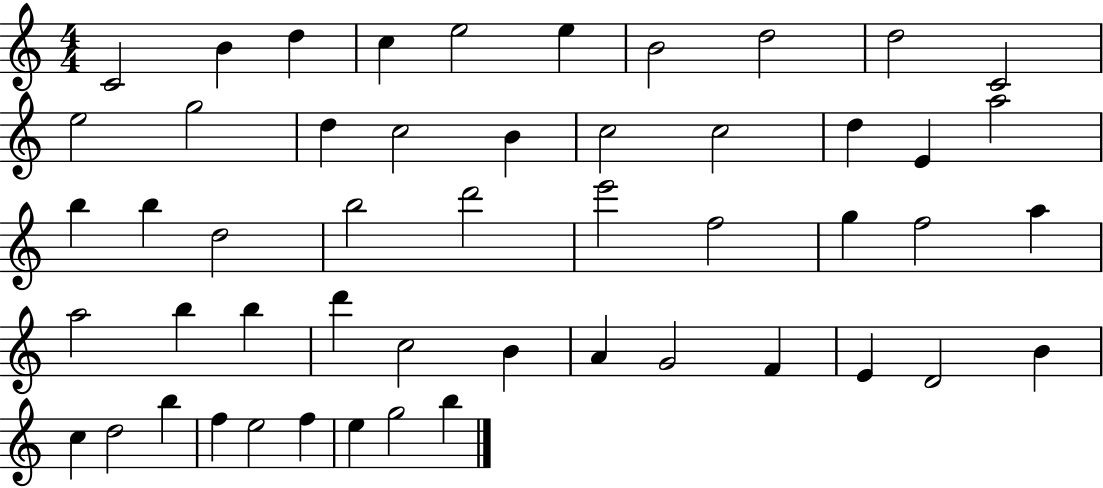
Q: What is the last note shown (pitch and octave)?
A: B5